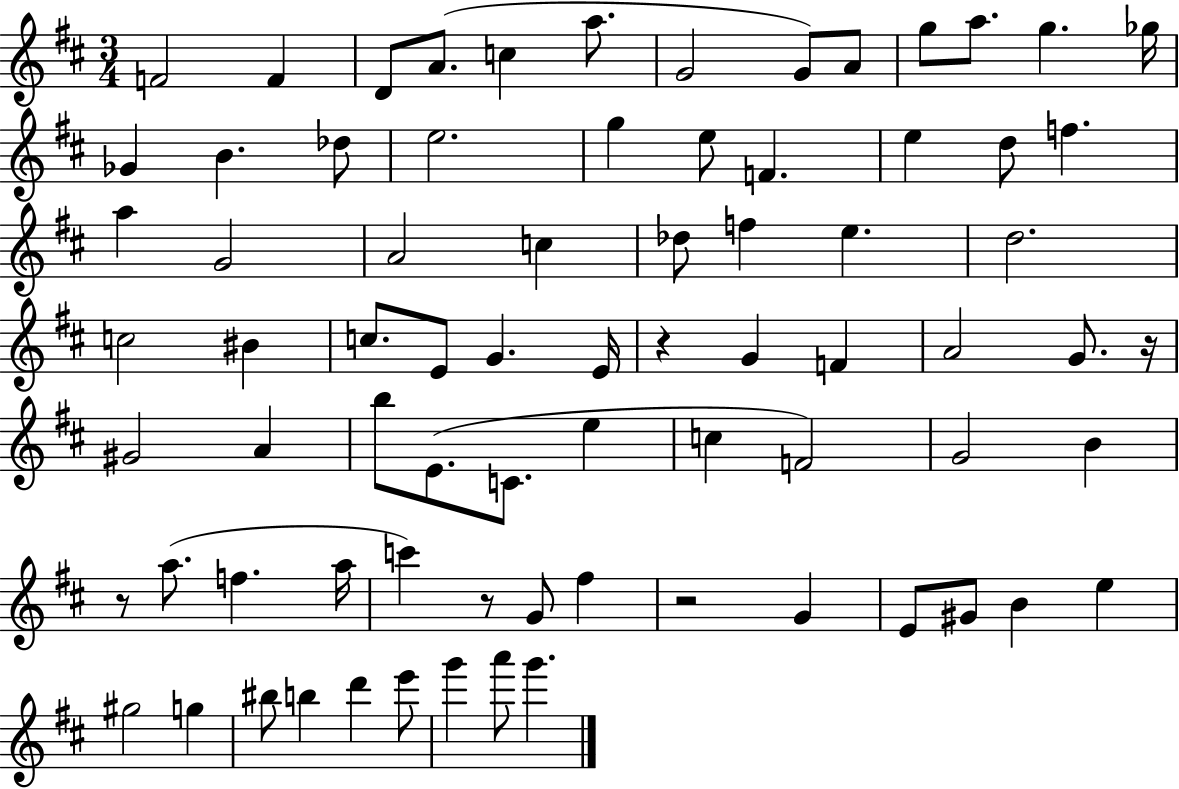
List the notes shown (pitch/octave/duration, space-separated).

F4/h F4/q D4/e A4/e. C5/q A5/e. G4/h G4/e A4/e G5/e A5/e. G5/q. Gb5/s Gb4/q B4/q. Db5/e E5/h. G5/q E5/e F4/q. E5/q D5/e F5/q. A5/q G4/h A4/h C5/q Db5/e F5/q E5/q. D5/h. C5/h B#4/q C5/e. E4/e G4/q. E4/s R/q G4/q F4/q A4/h G4/e. R/s G#4/h A4/q B5/e E4/e. C4/e. E5/q C5/q F4/h G4/h B4/q R/e A5/e. F5/q. A5/s C6/q R/e G4/e F#5/q R/h G4/q E4/e G#4/e B4/q E5/q G#5/h G5/q B#5/e B5/q D6/q E6/e G6/q A6/e G6/q.